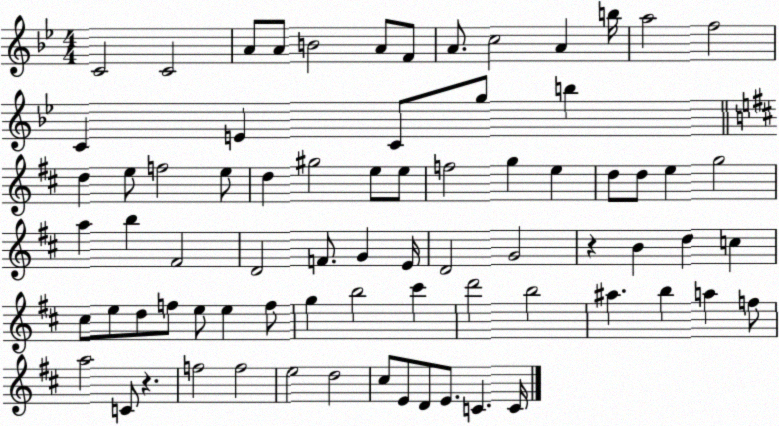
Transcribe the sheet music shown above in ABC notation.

X:1
T:
M:4/4
L:1/8
K:Bb
C4 C4 | A A =B4 A F | A3/2 c4 A2 =b/2 | a4 f4 |
C2 =E2 C g =b2 ||
K:D
d2 e =f4 e | d2 ^g4 e e | =f4 g2 e2 | d d e2 g4 |
a2 b2 F4 | D4 =F3/2 G2 E/2 | D4 G4 | z2 B2 d2 =c2 |
c e d =f e e2 =f | g2 b4 c'2 | d'4 b4 | ^a3 b2 =a2 =f |
a4 =C z3 | =f4 =f4 | e4 d4 | c E D E3/2 =C3 =C/2 |]